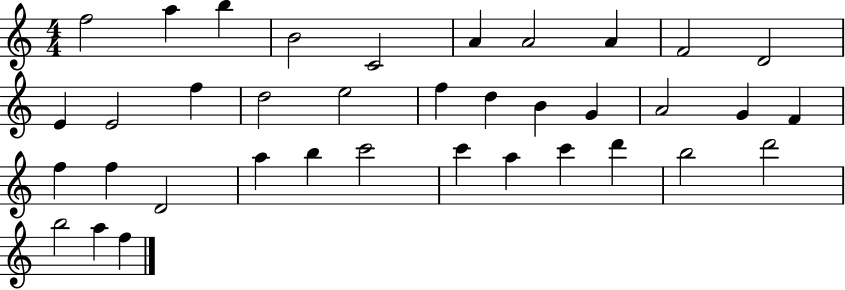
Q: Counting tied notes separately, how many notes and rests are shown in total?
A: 37